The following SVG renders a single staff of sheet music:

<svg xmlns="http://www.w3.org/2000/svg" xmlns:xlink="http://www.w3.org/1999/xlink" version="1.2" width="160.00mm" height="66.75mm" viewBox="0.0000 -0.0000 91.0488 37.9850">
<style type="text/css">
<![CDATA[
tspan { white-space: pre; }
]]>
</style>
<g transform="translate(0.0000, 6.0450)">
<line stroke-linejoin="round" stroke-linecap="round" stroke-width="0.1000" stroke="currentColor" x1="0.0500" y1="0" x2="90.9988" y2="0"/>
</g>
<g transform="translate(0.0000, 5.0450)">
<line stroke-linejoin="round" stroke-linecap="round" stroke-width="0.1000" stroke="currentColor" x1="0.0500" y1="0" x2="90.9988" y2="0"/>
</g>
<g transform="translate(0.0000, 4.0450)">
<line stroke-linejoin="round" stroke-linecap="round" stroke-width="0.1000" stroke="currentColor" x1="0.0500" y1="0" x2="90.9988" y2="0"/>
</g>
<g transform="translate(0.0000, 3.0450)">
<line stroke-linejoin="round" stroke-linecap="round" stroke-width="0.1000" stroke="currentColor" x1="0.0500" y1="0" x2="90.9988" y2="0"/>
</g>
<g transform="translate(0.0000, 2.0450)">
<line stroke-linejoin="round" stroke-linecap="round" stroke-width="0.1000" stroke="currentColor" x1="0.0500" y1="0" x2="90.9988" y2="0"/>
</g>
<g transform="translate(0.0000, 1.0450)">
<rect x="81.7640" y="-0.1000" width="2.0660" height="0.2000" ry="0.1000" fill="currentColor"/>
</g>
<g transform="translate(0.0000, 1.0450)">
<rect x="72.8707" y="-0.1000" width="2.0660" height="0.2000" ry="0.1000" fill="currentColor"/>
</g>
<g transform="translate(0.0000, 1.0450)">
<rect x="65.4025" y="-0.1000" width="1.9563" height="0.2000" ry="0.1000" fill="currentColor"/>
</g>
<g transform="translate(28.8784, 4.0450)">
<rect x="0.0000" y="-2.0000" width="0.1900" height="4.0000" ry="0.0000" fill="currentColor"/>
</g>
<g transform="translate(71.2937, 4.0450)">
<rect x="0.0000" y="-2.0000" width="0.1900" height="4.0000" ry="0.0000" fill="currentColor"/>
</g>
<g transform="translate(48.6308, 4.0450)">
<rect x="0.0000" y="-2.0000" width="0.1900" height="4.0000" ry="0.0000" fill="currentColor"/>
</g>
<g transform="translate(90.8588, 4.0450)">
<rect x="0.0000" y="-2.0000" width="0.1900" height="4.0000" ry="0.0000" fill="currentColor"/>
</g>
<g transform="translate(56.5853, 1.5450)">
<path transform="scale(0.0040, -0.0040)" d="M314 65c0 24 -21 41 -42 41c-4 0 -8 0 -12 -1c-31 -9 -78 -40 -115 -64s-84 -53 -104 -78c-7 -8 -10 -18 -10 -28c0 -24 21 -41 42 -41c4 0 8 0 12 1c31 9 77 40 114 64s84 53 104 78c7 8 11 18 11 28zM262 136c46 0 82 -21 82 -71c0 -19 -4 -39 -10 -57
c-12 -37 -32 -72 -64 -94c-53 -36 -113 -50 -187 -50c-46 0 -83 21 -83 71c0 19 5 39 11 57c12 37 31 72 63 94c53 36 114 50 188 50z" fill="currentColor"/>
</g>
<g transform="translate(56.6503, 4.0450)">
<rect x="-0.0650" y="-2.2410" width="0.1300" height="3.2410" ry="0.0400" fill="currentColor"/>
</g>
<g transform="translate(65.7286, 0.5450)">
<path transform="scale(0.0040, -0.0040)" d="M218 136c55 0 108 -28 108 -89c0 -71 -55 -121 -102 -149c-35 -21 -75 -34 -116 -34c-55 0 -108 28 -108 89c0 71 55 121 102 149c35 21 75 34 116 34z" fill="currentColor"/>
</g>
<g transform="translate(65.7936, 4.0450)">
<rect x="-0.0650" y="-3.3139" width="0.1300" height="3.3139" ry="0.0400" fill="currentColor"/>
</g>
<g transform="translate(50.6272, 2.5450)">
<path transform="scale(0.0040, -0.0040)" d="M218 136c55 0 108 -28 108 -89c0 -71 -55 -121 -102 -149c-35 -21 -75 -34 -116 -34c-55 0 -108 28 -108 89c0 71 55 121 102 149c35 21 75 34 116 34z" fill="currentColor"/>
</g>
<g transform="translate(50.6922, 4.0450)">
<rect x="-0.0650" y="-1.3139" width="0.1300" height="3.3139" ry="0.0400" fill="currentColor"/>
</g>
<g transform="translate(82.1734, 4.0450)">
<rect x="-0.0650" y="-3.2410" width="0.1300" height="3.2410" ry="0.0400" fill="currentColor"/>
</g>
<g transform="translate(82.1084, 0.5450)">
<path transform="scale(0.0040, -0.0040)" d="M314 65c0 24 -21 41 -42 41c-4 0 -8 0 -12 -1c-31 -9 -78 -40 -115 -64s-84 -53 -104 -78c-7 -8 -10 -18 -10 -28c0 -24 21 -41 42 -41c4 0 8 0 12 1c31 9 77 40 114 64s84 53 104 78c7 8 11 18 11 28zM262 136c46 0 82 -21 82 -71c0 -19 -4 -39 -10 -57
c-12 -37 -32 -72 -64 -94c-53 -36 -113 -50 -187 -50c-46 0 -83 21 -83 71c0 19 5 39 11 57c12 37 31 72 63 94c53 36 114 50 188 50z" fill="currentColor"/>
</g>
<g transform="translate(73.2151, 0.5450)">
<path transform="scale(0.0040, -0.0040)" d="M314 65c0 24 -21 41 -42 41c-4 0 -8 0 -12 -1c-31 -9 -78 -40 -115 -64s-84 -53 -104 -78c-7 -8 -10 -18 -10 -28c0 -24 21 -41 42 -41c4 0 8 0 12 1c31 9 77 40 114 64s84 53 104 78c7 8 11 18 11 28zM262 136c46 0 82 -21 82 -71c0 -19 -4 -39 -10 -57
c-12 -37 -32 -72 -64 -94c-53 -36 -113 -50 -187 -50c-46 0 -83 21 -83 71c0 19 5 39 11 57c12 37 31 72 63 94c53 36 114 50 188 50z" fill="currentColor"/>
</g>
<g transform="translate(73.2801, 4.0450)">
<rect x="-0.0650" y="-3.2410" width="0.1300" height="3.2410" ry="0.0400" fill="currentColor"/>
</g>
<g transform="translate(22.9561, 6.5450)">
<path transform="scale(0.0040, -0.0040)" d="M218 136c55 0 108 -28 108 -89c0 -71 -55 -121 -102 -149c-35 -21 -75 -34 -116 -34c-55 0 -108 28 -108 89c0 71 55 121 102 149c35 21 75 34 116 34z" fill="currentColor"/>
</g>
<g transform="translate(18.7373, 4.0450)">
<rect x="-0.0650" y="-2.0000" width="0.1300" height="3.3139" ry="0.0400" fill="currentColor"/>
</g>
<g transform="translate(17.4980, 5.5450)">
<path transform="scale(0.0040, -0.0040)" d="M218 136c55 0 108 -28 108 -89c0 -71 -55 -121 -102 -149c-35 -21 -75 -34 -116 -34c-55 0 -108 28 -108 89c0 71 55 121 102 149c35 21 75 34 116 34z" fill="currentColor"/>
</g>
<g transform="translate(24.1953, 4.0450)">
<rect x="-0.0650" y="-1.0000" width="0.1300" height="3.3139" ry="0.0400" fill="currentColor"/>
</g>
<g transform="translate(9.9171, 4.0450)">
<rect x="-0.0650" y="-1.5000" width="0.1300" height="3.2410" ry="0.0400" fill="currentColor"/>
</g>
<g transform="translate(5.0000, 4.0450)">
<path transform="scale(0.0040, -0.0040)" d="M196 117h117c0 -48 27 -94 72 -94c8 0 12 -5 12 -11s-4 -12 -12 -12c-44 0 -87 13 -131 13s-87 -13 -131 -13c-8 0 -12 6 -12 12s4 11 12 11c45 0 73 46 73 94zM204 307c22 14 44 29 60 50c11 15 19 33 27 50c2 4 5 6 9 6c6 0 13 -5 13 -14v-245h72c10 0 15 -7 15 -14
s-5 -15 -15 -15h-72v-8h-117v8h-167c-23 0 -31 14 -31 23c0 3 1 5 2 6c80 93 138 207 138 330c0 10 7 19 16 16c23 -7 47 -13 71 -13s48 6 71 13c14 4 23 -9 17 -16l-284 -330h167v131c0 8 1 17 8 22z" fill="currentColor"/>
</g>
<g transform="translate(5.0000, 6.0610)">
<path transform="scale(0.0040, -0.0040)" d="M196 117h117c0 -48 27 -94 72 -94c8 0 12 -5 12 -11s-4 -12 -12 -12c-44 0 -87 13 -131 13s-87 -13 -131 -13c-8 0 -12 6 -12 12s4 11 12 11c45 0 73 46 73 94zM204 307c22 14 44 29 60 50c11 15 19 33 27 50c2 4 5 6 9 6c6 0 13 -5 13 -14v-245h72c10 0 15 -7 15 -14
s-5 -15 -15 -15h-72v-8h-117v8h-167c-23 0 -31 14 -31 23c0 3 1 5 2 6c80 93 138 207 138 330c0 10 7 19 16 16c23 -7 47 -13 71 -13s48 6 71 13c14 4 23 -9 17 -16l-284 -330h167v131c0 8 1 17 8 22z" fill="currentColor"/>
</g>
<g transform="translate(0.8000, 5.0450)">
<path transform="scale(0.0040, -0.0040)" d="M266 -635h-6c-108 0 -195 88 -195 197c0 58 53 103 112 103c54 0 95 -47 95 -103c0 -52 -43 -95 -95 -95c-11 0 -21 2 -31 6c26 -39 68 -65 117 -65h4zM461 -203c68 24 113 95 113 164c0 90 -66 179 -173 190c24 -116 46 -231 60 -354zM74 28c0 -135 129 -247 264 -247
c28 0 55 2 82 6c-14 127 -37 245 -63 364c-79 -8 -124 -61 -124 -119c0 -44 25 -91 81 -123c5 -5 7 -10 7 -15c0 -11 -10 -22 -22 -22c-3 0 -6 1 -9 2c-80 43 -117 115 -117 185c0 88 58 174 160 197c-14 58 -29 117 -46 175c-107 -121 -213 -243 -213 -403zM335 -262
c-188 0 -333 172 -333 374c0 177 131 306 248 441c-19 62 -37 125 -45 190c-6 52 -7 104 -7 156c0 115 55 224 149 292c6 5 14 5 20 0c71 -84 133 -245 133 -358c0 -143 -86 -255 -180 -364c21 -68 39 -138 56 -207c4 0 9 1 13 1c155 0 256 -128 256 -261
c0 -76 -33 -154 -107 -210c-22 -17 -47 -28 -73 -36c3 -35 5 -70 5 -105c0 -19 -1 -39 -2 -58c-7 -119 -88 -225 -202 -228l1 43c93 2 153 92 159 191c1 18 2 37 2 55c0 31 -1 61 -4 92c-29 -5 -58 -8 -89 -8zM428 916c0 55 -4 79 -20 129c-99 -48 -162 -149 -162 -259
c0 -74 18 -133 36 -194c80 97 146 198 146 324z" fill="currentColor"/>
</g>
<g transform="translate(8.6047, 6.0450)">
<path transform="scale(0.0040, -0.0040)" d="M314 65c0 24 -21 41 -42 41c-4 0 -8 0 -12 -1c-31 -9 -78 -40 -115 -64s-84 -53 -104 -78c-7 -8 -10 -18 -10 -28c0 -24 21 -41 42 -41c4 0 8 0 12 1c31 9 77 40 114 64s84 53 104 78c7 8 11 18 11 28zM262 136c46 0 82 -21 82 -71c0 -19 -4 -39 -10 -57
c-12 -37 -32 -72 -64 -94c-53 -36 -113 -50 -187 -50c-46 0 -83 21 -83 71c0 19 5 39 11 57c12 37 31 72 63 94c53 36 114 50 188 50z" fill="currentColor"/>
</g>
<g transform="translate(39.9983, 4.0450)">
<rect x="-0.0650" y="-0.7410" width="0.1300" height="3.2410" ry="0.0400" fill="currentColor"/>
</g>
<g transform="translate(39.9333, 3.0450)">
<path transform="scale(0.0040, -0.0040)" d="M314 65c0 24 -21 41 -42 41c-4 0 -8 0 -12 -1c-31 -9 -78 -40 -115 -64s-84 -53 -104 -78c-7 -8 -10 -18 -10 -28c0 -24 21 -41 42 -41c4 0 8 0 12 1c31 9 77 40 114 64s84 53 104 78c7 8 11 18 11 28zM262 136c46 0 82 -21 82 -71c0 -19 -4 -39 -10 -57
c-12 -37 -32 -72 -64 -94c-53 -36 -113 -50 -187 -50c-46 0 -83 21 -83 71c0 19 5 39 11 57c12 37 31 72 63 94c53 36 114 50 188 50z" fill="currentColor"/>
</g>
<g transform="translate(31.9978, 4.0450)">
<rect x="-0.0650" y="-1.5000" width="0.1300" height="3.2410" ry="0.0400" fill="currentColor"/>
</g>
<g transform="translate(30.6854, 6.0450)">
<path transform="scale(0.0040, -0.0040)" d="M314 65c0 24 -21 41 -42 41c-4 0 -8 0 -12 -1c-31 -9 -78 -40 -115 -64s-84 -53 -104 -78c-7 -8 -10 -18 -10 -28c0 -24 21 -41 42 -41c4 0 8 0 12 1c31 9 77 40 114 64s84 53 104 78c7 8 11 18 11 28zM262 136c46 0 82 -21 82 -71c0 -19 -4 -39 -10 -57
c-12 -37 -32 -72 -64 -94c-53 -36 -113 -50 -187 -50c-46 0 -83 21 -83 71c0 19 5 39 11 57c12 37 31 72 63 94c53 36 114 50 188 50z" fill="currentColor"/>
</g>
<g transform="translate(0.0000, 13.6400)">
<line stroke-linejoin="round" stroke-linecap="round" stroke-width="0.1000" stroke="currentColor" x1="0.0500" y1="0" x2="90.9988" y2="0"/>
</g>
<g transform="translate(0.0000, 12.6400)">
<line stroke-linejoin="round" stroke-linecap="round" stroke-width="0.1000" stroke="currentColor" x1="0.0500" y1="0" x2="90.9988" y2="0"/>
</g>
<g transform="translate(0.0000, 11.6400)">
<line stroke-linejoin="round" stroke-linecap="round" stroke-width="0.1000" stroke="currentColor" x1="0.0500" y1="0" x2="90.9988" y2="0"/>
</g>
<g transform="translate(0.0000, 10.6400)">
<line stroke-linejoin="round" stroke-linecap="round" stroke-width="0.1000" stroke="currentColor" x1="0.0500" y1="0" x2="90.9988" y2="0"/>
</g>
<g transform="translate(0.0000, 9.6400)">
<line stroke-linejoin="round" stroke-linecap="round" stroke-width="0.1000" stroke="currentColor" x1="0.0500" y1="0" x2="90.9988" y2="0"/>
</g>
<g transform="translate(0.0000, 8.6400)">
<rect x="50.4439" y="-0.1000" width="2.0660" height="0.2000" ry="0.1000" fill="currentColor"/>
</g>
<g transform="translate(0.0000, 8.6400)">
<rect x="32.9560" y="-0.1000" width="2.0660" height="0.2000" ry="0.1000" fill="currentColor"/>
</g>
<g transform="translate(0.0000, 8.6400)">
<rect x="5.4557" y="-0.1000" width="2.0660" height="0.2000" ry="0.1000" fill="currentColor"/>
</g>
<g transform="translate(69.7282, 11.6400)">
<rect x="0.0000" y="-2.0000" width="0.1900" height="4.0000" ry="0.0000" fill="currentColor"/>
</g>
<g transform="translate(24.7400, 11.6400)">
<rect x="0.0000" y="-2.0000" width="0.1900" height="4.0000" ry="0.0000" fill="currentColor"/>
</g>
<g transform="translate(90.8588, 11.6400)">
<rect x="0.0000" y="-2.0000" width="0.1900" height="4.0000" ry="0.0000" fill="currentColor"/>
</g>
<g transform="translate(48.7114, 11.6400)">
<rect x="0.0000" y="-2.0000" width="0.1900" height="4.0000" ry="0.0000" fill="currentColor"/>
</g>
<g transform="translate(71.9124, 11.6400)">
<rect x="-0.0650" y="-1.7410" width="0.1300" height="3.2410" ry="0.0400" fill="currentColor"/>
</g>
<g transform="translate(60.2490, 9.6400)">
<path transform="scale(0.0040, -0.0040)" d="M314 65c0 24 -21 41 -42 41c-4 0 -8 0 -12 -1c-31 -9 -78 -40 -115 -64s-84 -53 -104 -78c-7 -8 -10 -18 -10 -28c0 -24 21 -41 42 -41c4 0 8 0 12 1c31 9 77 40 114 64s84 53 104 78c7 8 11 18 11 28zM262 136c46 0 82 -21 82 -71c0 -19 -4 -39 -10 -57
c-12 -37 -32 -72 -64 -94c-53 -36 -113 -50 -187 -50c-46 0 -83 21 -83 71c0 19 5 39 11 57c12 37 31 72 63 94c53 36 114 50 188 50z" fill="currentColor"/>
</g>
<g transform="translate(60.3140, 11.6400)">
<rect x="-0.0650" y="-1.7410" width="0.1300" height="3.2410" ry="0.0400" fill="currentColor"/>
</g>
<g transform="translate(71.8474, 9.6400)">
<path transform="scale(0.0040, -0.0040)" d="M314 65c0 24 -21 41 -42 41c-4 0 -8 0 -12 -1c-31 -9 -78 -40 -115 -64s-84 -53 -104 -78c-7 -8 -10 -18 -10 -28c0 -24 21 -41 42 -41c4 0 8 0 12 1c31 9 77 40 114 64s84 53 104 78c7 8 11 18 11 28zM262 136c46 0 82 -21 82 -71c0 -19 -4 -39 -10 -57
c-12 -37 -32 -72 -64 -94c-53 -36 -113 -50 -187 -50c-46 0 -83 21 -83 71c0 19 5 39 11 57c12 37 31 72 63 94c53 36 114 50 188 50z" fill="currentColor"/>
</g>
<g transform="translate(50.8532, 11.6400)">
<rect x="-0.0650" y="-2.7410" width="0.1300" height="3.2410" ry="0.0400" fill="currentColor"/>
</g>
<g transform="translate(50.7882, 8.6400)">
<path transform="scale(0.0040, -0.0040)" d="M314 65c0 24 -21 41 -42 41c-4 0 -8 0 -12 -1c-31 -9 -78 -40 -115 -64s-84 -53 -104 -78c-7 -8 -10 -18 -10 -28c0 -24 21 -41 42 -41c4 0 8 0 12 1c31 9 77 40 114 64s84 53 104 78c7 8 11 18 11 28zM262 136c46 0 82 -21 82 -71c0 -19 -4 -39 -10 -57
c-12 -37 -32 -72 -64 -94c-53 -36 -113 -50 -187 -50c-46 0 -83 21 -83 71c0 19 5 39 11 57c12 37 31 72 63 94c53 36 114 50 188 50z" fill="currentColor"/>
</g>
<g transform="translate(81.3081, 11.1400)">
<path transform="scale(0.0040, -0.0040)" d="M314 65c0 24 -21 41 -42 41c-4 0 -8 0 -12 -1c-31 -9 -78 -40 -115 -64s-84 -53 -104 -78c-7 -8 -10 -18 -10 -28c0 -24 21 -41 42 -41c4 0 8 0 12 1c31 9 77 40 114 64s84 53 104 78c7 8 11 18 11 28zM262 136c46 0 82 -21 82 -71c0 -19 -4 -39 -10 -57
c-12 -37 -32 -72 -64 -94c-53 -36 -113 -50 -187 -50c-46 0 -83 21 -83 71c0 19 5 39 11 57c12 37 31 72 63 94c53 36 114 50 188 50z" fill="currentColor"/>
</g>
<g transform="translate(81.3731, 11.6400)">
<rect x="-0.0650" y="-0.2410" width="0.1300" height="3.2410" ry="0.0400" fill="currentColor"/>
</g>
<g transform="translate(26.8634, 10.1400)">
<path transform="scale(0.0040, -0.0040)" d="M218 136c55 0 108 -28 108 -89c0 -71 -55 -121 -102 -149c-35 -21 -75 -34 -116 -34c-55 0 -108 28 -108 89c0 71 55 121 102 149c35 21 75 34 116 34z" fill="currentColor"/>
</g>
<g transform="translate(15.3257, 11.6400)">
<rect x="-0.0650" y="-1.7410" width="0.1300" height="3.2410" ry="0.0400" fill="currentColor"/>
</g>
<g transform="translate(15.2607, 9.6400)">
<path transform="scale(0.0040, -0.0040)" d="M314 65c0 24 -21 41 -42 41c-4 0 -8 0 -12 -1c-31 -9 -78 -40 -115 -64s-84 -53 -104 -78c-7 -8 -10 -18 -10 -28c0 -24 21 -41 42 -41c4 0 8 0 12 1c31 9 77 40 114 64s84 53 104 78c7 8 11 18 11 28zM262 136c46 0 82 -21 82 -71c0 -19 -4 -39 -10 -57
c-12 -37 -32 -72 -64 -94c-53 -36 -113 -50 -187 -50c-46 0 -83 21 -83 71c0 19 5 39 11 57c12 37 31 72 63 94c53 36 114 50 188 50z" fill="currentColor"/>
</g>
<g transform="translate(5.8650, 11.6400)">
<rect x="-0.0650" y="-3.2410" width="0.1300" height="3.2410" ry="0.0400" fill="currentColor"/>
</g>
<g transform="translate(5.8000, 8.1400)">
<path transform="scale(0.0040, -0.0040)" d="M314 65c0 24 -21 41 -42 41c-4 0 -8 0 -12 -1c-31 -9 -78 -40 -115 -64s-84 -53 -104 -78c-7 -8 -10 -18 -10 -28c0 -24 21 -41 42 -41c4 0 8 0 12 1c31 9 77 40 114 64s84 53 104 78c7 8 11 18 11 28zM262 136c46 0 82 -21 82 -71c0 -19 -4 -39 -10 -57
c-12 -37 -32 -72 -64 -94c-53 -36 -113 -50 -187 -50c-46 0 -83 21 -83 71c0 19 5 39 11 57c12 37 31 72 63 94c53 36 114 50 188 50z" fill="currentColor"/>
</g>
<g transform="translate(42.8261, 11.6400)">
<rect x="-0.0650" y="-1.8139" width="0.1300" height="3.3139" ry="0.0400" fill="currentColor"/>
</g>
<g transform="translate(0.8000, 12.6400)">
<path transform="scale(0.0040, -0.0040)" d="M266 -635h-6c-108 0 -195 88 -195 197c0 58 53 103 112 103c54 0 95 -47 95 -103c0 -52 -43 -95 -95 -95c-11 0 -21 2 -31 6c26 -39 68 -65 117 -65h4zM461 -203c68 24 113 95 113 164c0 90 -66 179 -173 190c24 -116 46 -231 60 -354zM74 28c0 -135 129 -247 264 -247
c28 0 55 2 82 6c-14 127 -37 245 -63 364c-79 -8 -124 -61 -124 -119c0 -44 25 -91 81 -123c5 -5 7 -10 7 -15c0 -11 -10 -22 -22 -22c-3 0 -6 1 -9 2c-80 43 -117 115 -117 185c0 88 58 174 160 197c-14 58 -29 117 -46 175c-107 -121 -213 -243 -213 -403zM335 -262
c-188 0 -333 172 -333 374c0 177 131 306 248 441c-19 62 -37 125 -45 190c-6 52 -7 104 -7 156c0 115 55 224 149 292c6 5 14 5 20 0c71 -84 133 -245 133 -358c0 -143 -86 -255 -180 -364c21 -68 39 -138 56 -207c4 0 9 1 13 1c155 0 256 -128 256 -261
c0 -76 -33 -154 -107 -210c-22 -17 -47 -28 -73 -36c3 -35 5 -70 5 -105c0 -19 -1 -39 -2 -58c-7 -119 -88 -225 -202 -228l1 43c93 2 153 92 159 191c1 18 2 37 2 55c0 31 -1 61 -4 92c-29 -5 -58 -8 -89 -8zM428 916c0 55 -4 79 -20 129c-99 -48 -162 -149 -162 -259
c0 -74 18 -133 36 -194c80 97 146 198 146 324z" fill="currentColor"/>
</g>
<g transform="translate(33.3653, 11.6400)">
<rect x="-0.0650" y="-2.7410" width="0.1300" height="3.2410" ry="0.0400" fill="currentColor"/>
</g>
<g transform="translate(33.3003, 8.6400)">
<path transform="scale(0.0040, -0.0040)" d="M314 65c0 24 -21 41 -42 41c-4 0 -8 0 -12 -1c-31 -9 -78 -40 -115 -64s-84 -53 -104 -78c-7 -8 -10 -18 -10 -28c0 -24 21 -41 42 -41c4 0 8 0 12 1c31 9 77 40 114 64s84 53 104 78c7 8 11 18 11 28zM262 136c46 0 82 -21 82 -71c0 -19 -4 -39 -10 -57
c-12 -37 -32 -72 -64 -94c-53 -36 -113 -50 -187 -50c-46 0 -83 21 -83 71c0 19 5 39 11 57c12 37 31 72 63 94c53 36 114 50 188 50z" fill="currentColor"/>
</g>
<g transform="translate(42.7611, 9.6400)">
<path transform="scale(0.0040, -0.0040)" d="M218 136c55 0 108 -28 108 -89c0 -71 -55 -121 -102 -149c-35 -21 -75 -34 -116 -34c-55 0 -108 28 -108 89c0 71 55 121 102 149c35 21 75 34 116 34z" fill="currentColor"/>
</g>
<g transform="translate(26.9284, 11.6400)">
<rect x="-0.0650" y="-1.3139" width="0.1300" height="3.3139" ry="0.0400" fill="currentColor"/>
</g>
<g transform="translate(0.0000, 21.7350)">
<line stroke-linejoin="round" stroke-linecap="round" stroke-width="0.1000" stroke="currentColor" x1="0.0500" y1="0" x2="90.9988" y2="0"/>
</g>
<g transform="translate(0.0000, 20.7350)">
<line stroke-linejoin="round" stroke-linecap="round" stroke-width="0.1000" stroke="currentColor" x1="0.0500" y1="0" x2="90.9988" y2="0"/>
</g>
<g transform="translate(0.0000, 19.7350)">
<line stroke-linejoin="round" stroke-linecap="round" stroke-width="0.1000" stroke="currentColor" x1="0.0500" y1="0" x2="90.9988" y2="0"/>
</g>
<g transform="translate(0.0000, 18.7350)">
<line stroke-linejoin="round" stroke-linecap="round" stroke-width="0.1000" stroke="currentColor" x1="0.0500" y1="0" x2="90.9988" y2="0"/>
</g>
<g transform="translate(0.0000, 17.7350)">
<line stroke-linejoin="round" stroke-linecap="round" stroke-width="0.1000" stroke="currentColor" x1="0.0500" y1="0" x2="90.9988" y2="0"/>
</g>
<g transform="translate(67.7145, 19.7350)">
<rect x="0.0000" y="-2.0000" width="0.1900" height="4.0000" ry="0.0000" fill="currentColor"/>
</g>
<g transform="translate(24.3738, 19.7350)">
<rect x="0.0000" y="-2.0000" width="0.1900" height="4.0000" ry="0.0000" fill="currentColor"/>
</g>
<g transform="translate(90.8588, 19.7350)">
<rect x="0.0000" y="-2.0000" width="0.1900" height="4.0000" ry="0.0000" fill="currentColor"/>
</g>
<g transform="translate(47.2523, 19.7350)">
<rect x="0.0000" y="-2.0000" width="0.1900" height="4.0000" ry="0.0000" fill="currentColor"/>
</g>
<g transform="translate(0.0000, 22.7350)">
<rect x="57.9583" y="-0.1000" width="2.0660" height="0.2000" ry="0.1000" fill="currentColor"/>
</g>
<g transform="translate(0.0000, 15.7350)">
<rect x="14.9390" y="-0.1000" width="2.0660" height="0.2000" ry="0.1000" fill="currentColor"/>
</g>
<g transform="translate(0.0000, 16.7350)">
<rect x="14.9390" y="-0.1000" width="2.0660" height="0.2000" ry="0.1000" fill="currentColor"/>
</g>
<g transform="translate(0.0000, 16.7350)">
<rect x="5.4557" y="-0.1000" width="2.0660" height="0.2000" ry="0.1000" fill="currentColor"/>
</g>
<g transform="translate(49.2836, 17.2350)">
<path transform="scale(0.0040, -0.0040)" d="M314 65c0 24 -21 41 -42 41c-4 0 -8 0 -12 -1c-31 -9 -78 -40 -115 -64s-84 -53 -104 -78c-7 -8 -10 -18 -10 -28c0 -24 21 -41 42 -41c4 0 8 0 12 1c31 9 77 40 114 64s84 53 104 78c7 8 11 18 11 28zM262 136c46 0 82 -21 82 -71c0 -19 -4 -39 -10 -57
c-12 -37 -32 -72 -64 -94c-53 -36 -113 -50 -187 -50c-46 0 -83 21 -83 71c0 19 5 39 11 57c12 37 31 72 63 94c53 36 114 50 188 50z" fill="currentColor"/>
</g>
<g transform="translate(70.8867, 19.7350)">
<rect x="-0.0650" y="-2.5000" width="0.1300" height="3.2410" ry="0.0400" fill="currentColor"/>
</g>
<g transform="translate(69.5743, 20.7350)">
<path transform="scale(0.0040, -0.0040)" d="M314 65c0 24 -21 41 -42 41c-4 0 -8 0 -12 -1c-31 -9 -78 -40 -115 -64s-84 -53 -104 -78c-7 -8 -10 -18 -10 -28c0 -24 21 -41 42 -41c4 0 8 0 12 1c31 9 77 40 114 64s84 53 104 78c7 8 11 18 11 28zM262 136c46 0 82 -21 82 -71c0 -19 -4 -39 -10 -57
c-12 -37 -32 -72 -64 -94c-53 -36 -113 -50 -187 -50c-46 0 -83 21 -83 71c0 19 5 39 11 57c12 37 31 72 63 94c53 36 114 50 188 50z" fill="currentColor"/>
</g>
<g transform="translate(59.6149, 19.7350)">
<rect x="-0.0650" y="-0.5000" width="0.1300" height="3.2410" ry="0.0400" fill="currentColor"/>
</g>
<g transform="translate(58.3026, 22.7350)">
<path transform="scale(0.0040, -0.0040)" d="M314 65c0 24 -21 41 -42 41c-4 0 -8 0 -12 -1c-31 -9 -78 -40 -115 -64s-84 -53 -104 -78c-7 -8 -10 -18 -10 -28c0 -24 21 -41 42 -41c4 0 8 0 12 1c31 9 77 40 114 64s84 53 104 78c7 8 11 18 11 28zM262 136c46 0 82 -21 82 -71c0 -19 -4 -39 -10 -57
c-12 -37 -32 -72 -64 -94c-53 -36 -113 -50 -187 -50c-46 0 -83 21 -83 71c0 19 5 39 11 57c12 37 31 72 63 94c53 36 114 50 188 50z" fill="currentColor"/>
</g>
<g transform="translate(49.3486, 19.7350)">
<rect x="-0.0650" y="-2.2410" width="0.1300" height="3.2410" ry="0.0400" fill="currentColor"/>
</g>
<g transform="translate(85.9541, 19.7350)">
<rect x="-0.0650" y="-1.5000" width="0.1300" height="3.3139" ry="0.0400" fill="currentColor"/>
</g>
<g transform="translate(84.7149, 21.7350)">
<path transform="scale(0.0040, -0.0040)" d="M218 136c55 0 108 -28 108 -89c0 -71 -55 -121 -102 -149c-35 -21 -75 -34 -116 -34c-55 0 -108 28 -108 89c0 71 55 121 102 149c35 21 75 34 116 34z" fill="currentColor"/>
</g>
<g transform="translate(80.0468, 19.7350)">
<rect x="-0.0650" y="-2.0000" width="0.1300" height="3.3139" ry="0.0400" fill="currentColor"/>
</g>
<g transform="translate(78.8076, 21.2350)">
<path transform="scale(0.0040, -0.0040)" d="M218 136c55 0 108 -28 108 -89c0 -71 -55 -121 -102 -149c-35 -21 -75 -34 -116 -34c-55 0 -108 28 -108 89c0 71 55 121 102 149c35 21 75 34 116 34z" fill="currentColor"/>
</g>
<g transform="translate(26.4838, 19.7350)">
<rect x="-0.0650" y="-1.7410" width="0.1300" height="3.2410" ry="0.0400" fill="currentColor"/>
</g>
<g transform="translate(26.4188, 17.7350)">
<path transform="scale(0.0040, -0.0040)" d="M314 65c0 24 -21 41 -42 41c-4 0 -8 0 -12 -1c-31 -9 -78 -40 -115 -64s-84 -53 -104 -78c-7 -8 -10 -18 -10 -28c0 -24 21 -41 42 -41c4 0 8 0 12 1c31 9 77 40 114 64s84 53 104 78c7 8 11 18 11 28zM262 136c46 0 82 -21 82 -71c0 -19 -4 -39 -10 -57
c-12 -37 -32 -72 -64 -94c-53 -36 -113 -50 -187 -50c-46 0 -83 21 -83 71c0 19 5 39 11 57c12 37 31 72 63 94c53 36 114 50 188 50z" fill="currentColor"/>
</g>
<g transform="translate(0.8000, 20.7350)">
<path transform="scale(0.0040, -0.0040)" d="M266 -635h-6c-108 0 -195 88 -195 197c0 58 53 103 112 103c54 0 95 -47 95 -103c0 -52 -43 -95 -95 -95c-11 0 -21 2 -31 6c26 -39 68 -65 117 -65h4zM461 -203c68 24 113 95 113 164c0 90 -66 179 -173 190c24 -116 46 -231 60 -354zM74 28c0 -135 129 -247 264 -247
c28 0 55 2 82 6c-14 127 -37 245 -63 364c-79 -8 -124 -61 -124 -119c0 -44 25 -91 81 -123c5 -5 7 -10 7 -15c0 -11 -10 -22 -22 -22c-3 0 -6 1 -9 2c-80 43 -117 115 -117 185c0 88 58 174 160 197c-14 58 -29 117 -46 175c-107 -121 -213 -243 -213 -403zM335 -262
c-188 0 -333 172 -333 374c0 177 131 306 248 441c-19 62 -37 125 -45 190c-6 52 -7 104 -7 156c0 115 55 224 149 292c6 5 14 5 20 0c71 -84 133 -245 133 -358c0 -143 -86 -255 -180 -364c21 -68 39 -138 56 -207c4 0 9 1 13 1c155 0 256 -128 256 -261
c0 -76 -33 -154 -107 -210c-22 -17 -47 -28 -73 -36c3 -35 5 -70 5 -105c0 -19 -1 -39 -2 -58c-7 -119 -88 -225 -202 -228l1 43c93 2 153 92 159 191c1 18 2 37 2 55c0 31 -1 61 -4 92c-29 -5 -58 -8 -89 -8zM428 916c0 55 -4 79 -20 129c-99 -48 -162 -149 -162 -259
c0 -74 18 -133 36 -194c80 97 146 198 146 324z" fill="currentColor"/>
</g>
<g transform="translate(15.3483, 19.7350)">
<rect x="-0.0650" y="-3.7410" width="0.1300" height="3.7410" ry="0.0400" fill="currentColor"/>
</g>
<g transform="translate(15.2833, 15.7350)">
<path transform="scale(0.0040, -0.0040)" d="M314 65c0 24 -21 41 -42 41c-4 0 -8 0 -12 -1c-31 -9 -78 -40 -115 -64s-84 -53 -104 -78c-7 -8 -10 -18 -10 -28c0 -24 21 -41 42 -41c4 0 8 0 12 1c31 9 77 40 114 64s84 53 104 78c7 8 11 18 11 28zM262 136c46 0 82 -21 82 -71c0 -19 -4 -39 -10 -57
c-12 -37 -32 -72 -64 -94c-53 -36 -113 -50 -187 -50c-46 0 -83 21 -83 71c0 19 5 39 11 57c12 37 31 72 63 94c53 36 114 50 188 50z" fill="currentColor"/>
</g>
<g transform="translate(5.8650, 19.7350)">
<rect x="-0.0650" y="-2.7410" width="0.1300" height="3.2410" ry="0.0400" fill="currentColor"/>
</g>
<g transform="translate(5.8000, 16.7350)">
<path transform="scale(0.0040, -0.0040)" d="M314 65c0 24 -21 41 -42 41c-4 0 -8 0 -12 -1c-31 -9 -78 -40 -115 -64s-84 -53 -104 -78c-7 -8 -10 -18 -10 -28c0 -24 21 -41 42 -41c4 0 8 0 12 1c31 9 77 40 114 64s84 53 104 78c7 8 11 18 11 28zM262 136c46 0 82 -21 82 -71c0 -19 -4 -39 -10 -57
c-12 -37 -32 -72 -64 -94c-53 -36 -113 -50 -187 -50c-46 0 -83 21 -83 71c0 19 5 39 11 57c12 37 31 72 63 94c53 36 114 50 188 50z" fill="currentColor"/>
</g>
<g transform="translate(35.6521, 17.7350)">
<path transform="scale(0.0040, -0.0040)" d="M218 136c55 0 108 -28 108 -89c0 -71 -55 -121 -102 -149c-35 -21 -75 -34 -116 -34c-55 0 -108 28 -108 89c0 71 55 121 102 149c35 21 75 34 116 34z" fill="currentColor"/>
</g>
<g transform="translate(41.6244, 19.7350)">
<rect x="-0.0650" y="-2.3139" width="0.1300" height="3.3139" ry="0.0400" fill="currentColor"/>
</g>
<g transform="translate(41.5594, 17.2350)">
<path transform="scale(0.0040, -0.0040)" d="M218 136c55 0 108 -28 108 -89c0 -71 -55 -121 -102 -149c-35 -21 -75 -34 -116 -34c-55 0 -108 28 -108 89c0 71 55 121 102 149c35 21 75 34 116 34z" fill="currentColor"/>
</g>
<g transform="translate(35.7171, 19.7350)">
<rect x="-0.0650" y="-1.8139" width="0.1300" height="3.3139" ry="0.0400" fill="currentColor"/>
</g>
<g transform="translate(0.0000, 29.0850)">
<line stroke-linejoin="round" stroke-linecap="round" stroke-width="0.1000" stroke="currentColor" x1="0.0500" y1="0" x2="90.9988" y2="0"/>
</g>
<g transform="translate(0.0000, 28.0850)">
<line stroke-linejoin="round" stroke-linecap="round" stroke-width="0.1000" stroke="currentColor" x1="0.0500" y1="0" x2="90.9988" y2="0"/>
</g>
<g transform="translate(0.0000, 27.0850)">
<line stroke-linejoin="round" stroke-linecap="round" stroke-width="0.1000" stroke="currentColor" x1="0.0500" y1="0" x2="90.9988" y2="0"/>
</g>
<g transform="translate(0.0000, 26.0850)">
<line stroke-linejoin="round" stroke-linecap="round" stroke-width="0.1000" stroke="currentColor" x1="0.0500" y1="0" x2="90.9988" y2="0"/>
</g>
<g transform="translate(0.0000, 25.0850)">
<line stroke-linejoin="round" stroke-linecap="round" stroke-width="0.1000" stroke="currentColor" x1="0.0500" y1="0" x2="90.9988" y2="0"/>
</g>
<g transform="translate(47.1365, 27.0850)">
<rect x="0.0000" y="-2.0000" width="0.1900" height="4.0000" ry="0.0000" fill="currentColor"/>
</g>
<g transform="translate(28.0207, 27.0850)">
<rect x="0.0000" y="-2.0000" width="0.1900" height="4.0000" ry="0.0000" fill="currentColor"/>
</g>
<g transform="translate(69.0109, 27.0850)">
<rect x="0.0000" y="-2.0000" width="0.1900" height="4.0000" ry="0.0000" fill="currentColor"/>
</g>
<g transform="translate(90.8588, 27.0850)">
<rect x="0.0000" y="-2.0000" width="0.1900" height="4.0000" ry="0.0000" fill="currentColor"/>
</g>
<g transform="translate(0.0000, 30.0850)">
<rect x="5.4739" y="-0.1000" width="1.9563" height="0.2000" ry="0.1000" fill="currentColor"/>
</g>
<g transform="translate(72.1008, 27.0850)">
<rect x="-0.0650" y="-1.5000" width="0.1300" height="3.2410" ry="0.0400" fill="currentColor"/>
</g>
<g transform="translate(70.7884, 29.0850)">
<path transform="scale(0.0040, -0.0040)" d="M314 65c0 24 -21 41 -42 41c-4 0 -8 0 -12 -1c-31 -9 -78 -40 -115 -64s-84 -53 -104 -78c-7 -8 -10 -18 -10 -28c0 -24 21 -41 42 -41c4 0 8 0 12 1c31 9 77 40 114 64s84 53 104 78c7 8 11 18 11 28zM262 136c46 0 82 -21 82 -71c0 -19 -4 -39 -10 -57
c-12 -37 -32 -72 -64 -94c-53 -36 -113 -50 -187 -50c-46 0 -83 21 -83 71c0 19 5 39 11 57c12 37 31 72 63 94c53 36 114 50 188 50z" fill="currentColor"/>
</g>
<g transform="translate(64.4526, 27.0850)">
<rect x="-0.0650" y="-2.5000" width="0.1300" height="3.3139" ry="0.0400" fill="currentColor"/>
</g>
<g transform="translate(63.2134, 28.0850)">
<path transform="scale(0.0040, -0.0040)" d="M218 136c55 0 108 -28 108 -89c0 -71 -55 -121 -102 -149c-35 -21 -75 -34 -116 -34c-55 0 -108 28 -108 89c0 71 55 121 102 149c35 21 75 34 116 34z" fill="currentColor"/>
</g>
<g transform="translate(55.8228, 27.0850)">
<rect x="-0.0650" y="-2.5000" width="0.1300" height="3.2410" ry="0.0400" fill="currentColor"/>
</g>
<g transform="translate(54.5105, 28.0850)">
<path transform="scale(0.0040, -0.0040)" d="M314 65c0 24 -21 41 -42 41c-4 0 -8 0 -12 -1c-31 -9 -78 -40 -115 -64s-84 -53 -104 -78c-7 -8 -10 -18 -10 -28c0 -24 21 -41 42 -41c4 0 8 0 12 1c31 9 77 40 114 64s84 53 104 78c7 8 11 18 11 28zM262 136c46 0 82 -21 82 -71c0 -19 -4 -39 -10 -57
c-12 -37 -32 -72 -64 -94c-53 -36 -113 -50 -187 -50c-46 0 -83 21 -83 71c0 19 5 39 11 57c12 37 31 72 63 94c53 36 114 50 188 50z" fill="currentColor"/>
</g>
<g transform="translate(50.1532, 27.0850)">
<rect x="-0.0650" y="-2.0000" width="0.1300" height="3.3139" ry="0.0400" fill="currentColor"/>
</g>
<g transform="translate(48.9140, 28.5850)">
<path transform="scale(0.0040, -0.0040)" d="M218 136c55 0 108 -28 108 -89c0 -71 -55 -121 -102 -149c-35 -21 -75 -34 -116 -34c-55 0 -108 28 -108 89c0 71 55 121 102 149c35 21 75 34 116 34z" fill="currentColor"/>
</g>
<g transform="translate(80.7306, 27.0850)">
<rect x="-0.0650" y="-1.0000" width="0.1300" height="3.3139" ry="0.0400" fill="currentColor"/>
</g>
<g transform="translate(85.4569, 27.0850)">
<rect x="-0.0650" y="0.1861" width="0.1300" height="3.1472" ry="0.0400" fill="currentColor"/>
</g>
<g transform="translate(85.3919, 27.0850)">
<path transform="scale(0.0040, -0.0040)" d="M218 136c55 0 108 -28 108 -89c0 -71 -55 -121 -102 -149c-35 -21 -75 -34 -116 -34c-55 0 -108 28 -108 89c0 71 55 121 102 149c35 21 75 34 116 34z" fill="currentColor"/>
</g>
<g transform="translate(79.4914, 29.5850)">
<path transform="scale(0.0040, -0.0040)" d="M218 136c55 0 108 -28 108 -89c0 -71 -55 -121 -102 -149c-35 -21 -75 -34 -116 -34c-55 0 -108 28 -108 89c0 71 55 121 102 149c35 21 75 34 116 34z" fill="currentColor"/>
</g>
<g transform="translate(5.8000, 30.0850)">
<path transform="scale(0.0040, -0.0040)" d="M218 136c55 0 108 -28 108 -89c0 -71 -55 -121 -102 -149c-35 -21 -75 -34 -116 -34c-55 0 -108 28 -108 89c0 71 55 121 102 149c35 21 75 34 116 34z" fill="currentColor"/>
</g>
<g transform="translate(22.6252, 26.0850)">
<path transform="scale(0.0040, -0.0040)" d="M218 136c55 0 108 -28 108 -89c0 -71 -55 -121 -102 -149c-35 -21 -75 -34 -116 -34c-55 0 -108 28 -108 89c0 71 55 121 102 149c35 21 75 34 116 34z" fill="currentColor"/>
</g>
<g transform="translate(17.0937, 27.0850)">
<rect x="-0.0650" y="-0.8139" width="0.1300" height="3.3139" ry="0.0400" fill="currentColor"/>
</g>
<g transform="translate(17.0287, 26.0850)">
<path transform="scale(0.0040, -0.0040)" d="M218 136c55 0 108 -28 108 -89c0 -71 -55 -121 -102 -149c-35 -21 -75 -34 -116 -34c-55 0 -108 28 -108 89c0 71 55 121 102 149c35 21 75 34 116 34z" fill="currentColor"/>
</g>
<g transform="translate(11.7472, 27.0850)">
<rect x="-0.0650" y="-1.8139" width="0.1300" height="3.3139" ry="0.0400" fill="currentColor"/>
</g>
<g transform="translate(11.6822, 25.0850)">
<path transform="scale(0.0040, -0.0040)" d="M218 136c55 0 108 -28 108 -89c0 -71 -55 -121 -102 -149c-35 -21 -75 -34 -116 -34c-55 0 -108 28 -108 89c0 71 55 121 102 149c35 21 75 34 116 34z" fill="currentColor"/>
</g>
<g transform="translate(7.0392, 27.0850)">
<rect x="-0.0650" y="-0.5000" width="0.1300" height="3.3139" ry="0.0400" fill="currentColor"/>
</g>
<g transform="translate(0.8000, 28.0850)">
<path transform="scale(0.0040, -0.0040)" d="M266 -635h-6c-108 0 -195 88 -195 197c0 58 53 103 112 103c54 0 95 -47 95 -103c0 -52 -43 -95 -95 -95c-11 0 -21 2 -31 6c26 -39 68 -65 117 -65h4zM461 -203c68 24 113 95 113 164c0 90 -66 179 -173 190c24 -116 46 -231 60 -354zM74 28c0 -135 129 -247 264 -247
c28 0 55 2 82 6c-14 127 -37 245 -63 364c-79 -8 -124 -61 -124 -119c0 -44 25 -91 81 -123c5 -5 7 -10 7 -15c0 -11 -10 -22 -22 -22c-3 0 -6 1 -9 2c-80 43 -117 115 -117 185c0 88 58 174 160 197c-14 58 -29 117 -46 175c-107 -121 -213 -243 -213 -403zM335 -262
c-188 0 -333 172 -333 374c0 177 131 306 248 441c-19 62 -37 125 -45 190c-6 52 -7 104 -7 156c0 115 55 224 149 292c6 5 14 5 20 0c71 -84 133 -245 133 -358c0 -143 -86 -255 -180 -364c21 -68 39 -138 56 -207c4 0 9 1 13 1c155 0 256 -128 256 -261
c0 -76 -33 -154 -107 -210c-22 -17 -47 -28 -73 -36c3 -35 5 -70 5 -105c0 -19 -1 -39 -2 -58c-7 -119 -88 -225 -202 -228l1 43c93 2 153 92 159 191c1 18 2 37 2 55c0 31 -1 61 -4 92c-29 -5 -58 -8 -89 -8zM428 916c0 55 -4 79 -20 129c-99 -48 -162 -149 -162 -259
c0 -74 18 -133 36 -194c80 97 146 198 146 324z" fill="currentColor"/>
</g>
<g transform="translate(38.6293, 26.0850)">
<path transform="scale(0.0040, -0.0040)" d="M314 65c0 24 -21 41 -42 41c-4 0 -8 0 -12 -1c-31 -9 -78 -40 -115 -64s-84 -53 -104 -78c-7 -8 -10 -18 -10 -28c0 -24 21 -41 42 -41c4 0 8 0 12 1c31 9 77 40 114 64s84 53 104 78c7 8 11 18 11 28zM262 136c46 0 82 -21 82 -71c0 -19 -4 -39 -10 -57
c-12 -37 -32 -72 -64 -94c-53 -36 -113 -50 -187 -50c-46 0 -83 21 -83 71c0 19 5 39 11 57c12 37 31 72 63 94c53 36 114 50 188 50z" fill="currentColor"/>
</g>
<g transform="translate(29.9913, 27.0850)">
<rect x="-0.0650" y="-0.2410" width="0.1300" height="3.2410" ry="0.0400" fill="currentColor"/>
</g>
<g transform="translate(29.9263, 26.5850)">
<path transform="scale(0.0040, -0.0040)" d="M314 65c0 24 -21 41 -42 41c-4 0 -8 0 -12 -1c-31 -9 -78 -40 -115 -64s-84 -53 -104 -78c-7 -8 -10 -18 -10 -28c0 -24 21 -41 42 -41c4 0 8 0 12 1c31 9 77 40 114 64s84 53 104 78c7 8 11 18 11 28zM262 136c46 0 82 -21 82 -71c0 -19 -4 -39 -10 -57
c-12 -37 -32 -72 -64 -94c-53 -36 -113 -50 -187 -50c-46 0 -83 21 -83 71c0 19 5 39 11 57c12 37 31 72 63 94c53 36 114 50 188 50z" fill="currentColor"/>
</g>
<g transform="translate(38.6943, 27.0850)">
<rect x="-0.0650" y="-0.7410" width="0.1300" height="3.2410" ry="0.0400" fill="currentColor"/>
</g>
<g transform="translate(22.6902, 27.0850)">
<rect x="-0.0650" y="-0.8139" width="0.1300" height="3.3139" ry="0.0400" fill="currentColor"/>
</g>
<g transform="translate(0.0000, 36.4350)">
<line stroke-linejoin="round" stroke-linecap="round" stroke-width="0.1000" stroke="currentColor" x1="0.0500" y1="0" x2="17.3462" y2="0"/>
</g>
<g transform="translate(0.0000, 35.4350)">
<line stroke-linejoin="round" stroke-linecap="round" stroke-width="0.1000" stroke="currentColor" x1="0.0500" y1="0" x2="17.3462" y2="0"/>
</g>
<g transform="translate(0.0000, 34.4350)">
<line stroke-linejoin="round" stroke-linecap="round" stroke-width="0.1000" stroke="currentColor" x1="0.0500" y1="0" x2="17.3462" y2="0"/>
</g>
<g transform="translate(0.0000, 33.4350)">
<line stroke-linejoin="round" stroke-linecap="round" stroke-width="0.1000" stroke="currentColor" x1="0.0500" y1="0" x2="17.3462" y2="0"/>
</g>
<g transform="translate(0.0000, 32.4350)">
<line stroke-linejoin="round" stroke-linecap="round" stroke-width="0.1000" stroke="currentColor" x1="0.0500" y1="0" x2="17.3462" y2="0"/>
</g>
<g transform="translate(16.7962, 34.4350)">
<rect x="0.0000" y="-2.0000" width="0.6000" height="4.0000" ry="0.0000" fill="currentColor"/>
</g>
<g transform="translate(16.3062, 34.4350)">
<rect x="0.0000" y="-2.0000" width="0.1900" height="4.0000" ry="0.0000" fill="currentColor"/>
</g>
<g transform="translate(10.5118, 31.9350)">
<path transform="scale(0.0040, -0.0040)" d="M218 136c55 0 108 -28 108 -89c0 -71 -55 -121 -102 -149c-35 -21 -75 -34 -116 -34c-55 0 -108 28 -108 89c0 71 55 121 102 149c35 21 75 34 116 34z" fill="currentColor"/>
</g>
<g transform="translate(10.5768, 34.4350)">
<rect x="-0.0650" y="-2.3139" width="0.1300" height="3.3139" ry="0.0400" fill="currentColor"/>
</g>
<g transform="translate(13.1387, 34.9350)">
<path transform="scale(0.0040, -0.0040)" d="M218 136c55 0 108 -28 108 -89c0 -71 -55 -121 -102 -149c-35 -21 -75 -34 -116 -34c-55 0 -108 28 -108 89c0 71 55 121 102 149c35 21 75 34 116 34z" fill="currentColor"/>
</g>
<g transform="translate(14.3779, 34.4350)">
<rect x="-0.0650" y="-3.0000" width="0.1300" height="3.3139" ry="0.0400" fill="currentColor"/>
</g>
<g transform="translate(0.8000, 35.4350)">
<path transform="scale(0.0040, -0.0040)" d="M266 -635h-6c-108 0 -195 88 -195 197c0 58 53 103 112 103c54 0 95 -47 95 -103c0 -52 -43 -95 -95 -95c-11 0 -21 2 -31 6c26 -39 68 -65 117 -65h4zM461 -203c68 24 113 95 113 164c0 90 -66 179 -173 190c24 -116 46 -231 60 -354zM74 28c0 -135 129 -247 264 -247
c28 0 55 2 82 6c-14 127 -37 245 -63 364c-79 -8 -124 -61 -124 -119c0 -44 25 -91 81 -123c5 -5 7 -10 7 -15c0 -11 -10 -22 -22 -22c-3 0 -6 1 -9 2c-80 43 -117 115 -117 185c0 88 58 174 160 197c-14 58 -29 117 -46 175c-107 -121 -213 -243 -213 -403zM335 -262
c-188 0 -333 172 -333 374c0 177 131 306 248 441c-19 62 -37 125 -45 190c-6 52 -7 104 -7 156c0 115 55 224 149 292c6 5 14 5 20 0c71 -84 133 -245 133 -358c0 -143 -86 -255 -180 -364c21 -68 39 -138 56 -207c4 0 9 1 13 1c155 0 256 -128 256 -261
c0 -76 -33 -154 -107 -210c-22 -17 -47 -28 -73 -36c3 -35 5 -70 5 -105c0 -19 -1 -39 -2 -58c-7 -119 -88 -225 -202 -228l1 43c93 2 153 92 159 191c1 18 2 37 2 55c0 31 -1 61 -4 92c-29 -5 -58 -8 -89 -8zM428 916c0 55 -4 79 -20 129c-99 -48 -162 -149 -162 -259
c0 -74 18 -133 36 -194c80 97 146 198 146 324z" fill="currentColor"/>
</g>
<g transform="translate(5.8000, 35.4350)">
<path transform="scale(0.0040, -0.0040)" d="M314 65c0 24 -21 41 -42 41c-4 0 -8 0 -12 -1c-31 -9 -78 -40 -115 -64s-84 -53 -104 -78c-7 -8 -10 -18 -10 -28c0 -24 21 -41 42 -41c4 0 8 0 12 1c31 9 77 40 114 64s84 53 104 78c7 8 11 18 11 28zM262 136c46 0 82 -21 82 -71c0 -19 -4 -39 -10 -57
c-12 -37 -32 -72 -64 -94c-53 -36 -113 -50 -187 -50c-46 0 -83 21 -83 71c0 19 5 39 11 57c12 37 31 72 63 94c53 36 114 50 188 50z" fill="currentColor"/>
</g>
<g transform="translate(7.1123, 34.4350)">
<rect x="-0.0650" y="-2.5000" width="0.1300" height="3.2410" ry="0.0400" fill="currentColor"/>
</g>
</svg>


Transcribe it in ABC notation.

X:1
T:
M:4/4
L:1/8
K:C
E4 F2 D2 | E4 d4 | e2 g4 b2 | b4 b4 |
b4 f4 | e2 a4 f2 | a4 f4 | f4 c4 |
a4 c'4 | f4 f2 g2 | g4 C4 | G4 F2 E2 |
C2 f2 d2 d2 | c4 d4 | F2 G4 G2 | E4 D2 B2 |
G4 g2 A2 |]